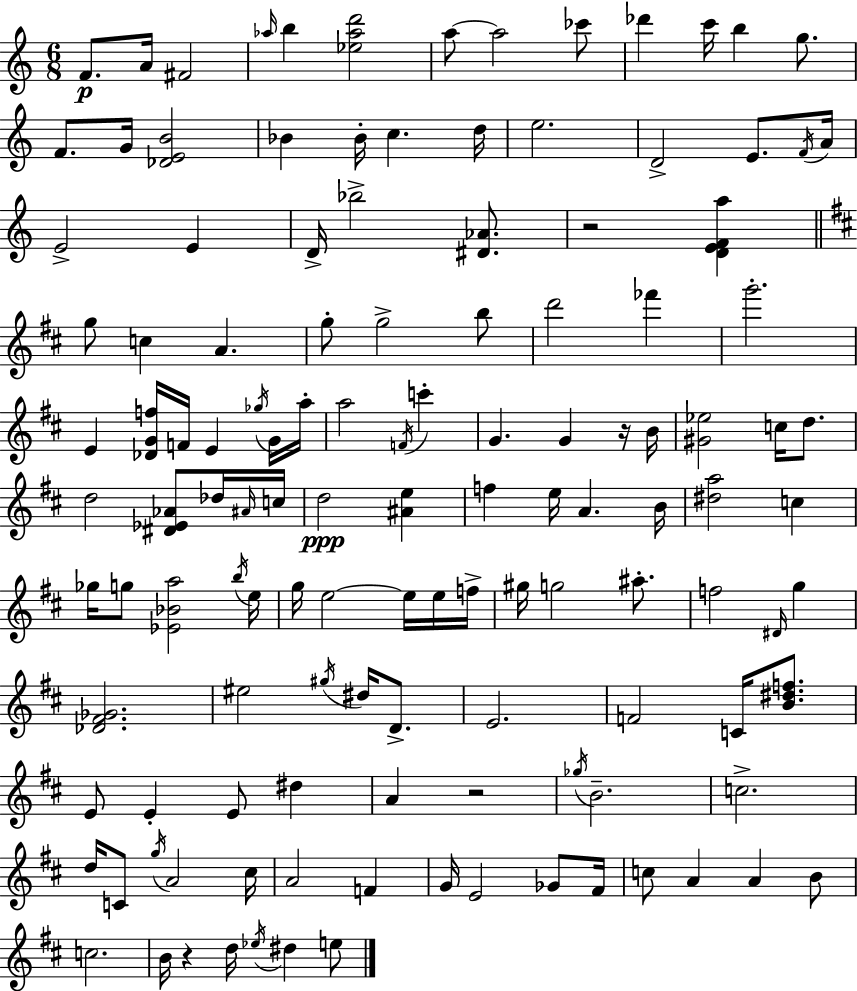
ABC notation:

X:1
T:
M:6/8
L:1/8
K:C
!p!F3/2 A/2 ^F4 | {_a/2} b2 [_e_ad']4 | a- a4 _c' | _d'2 c'/2 b2 g3/2 |
F3/2 G/2 [_DEB]4 | _B2 ._B/2 c3 d/2 | e6 | !accent!D4 E3/2 {/F/2} A/2 |
!accent!E4 E2 | !accent!D/2 !accent!_b4 [^D_A]3/2 | z4 [DEFa]2 ||
K:D
g =c2 A3 | .g !accent!g4 b | d'4 _f'2 | .g'6 |
E2 [_DG=f]/2 =F/2 E2 {/_g/2} =G/2 .a/2 | a4 {/=F/2} .=c'2 | G3 G2 z/2 B/2 | [^G_e]4 =c/2 d3/2 |
d4 [^D_E_A] _d/2 {^A/2} =c/2 | !ppp!d4 [^Ae]2 | =f2 e/2 A3 B/2 | [^da]4 =c2 |
_g/2 =g [_E_Ba]4 {/=b/2} =e/2 | g/2 e4- e/2 e/2 !accent!=f/2 | ^g/2 =g4 .^a3/2 | =f4 {^D/2} g2 |
[_DF_G]6 | ^e4 {/^g/2} ^d/2 !accent!=D3/2 | E6 | =F4 =C/2 [B^d=f]3/2 |
E .E2 E ^d2 | A2 z4 | {/_g/2} !tenuto!B6 | !accent!=c6 |
d/2 =C {/g/2} A4 ^c/2 | A4 =F2 | G/2 E4 _G F/2 | =c A2 A2 B |
=c6 | B/2 z2 d/2 {/_e/2} ^d2 =e |]